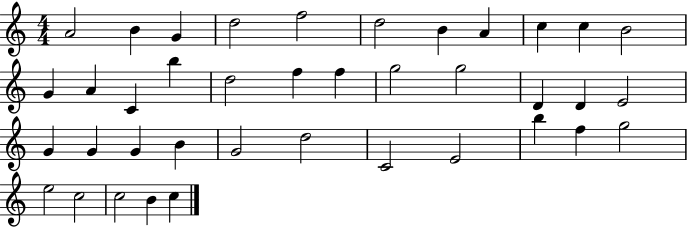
X:1
T:
M:4/4
L:1/8
K:C
A4 B2 G2 | d4 f4 | d4 B2 A2 | c2 c2 B4 |
G2 A2 C2 b2 | d4 f2 f2 | g4 g4 | D2 D2 E4 |
G2 G2 G2 B2 | G4 d4 | C4 E4 | b2 f2 g4 |
e4 c4 | c4 B2 c2 |]